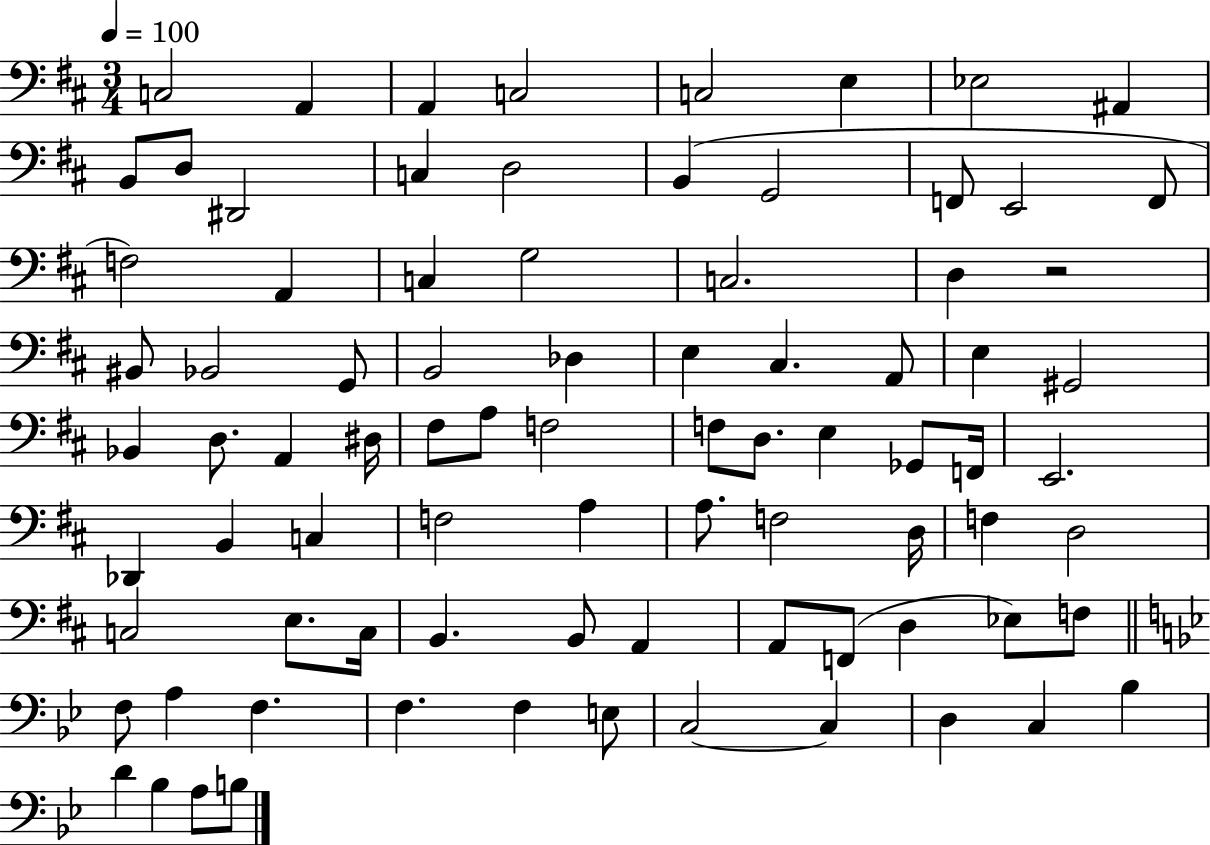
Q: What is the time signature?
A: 3/4